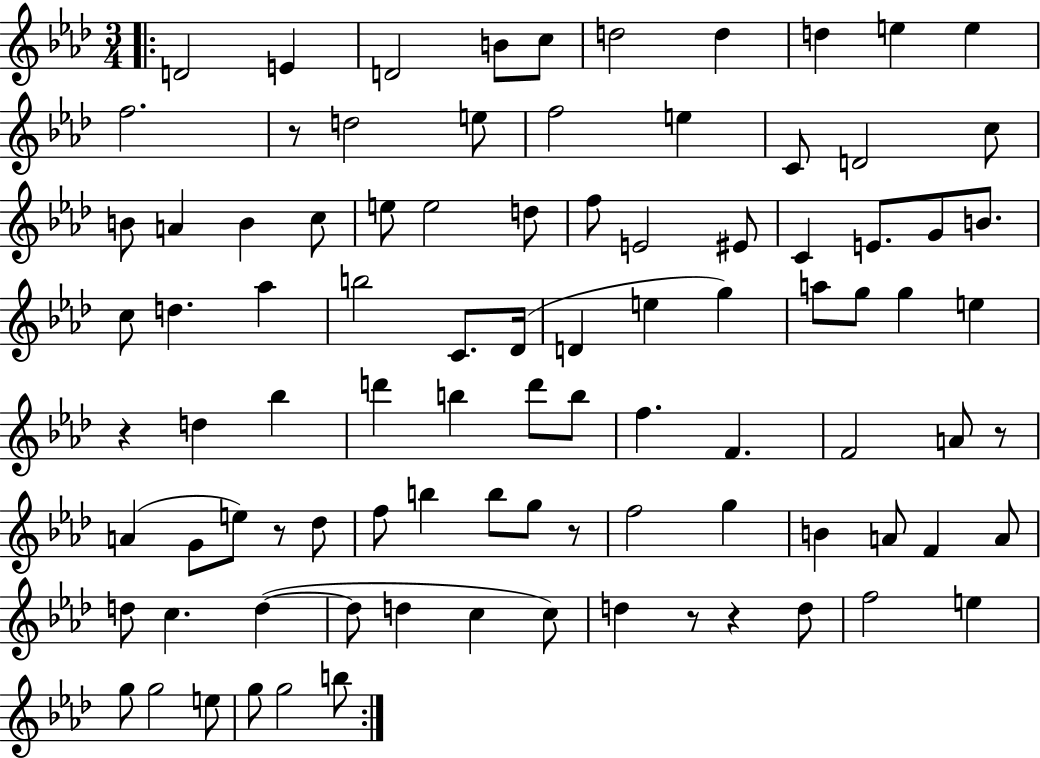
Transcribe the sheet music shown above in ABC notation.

X:1
T:
M:3/4
L:1/8
K:Ab
|: =D4 =E2 | =D4 =B c | =d4 =d2 | =d2 =e2 =e2 |
f6 | z =d4 =e | f4 =e2 | C =D4 c |
=B =A2 =B2 c | =e =e4 =d | f =E4 ^E | C2 =E3/2 G =B3/2 |
c =d3 a2 | =b4 C3/2 (D/2 | =D2 =e2 g2) | =a g g2 =e2 |
z2 =d2 b2 | =d'2 =b2 =d' =b | f3 F3 | F4 =A z |
(=A2 G =e) z d | f =b2 =b g z | f4 g2 | =B2 =A F2 =A |
=d c3 (=d2- | =d =d2 c2 c) | =d2 z z2 =d | f4 =e2 |
g g4 =e | g g4 =b :|